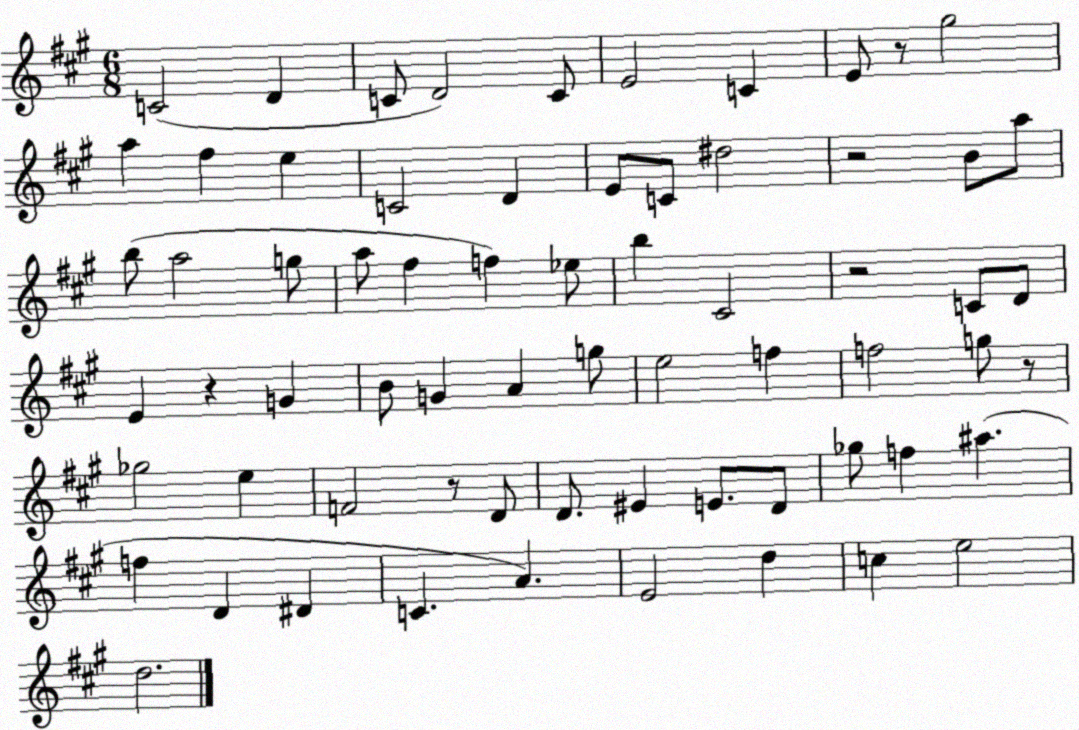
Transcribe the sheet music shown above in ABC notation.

X:1
T:
M:6/8
L:1/8
K:A
(=C4 D2 | =C D4) =C | E4 =C2 | E z g4 |
a2 f2 e2 | =C4 D2 | E =C ^d4 | z4 B a |
(b a4 =g | a f2 =f2) _e | b2 C4 | z4 =C D |
E2 z2 =G2 | B =G2 A2 =g | e4 =f2 | =f4 =g z |
_g4 e2 | =F4 z D | D3/2 ^E2 =E3/2 D | _g =f2 (^a3 |
=f2 D2 ^D2 | =C3 A3) | E4 d2 | =c2 e4 |
d6 |]